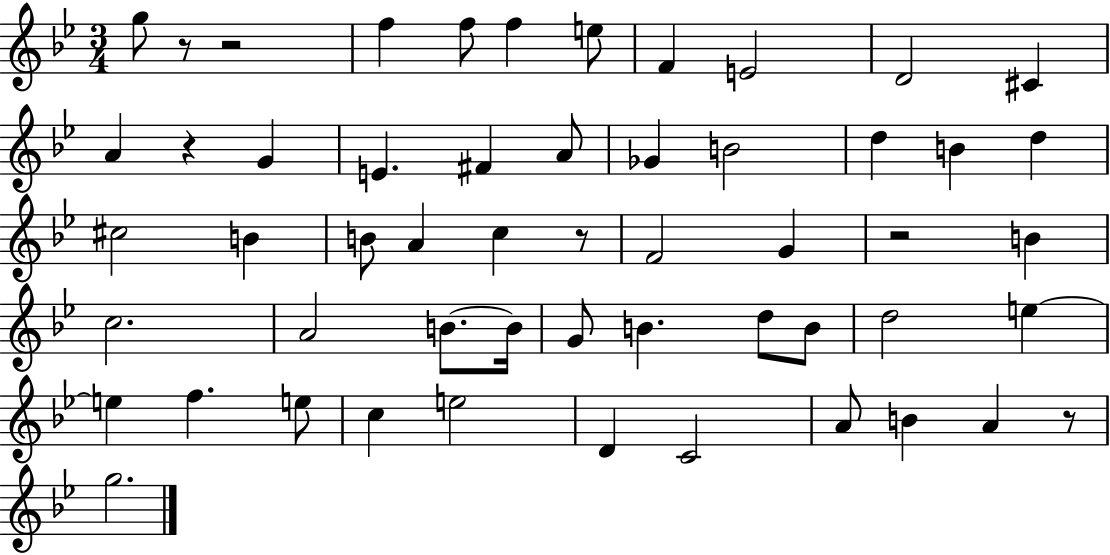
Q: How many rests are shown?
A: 6